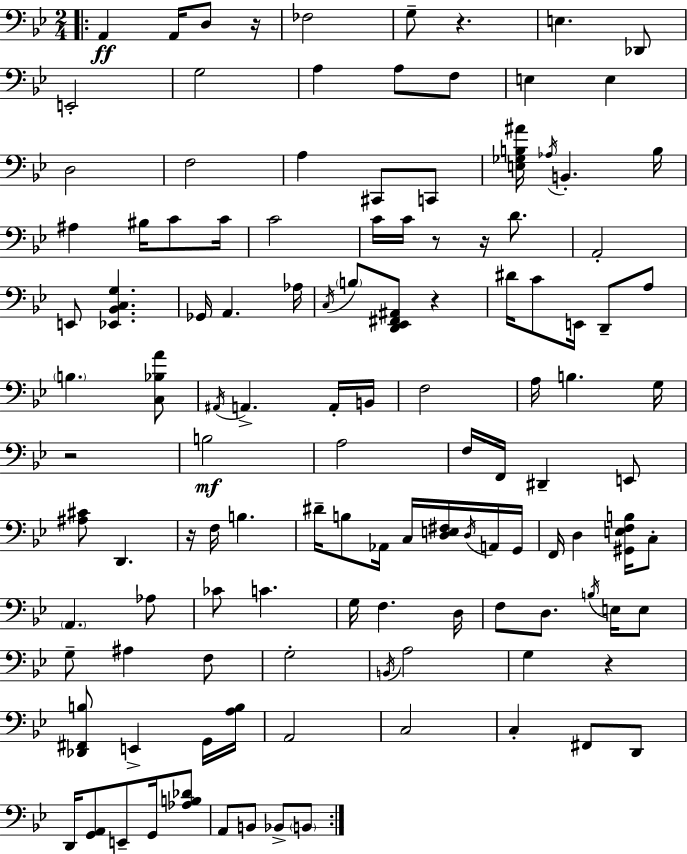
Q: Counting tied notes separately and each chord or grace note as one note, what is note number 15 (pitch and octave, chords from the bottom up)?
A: D3